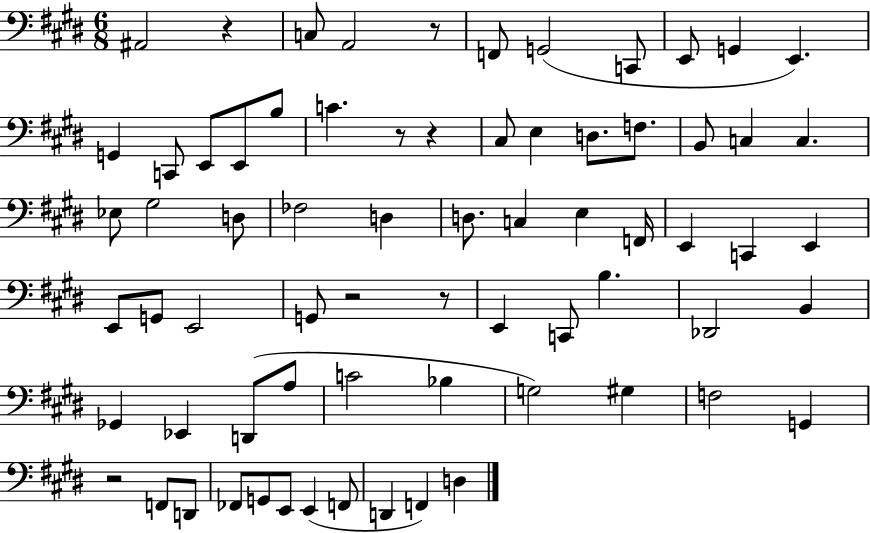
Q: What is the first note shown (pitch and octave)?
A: A#2